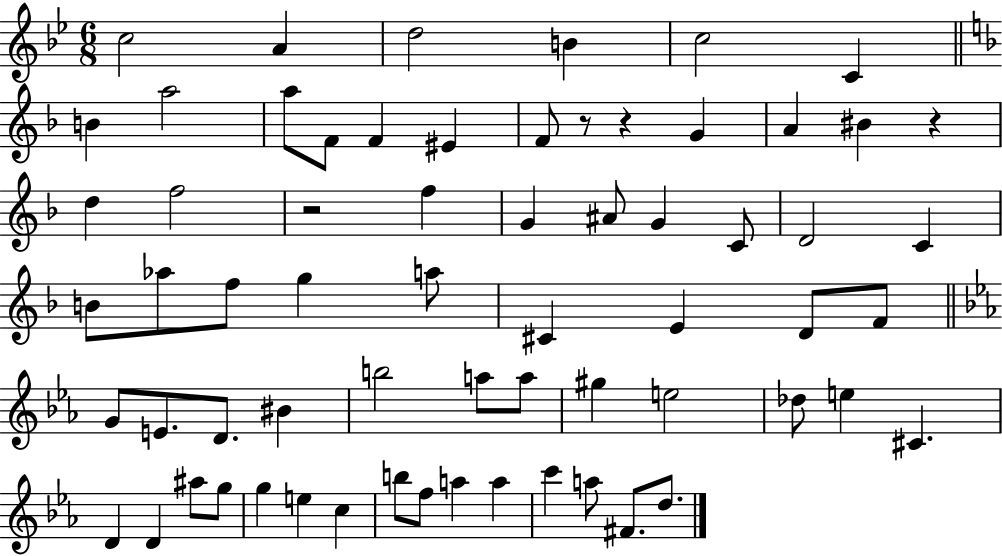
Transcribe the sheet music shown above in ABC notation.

X:1
T:
M:6/8
L:1/8
K:Bb
c4 A2 | d4 =B2 | c4 C2 ||
K:F
=B2 a4 | a F F2 ^E2 | F z z2 G2 | A2 ^B2 z2 |
d2 f4 | z4 f2 | G2 ^A G2 C | D4 C2 |
=B _a f g2 =a | ^C2 E2 D F ||
K:Cm
G =E3/2 D3/2 ^B2 | =b4 =a =a | ^g2 =e4 | _d =e2 ^C3 |
D2 D2 ^a g | g2 =e2 c2 | =b f =a2 =a2 | c'2 =a ^F3/2 d3/2 |]